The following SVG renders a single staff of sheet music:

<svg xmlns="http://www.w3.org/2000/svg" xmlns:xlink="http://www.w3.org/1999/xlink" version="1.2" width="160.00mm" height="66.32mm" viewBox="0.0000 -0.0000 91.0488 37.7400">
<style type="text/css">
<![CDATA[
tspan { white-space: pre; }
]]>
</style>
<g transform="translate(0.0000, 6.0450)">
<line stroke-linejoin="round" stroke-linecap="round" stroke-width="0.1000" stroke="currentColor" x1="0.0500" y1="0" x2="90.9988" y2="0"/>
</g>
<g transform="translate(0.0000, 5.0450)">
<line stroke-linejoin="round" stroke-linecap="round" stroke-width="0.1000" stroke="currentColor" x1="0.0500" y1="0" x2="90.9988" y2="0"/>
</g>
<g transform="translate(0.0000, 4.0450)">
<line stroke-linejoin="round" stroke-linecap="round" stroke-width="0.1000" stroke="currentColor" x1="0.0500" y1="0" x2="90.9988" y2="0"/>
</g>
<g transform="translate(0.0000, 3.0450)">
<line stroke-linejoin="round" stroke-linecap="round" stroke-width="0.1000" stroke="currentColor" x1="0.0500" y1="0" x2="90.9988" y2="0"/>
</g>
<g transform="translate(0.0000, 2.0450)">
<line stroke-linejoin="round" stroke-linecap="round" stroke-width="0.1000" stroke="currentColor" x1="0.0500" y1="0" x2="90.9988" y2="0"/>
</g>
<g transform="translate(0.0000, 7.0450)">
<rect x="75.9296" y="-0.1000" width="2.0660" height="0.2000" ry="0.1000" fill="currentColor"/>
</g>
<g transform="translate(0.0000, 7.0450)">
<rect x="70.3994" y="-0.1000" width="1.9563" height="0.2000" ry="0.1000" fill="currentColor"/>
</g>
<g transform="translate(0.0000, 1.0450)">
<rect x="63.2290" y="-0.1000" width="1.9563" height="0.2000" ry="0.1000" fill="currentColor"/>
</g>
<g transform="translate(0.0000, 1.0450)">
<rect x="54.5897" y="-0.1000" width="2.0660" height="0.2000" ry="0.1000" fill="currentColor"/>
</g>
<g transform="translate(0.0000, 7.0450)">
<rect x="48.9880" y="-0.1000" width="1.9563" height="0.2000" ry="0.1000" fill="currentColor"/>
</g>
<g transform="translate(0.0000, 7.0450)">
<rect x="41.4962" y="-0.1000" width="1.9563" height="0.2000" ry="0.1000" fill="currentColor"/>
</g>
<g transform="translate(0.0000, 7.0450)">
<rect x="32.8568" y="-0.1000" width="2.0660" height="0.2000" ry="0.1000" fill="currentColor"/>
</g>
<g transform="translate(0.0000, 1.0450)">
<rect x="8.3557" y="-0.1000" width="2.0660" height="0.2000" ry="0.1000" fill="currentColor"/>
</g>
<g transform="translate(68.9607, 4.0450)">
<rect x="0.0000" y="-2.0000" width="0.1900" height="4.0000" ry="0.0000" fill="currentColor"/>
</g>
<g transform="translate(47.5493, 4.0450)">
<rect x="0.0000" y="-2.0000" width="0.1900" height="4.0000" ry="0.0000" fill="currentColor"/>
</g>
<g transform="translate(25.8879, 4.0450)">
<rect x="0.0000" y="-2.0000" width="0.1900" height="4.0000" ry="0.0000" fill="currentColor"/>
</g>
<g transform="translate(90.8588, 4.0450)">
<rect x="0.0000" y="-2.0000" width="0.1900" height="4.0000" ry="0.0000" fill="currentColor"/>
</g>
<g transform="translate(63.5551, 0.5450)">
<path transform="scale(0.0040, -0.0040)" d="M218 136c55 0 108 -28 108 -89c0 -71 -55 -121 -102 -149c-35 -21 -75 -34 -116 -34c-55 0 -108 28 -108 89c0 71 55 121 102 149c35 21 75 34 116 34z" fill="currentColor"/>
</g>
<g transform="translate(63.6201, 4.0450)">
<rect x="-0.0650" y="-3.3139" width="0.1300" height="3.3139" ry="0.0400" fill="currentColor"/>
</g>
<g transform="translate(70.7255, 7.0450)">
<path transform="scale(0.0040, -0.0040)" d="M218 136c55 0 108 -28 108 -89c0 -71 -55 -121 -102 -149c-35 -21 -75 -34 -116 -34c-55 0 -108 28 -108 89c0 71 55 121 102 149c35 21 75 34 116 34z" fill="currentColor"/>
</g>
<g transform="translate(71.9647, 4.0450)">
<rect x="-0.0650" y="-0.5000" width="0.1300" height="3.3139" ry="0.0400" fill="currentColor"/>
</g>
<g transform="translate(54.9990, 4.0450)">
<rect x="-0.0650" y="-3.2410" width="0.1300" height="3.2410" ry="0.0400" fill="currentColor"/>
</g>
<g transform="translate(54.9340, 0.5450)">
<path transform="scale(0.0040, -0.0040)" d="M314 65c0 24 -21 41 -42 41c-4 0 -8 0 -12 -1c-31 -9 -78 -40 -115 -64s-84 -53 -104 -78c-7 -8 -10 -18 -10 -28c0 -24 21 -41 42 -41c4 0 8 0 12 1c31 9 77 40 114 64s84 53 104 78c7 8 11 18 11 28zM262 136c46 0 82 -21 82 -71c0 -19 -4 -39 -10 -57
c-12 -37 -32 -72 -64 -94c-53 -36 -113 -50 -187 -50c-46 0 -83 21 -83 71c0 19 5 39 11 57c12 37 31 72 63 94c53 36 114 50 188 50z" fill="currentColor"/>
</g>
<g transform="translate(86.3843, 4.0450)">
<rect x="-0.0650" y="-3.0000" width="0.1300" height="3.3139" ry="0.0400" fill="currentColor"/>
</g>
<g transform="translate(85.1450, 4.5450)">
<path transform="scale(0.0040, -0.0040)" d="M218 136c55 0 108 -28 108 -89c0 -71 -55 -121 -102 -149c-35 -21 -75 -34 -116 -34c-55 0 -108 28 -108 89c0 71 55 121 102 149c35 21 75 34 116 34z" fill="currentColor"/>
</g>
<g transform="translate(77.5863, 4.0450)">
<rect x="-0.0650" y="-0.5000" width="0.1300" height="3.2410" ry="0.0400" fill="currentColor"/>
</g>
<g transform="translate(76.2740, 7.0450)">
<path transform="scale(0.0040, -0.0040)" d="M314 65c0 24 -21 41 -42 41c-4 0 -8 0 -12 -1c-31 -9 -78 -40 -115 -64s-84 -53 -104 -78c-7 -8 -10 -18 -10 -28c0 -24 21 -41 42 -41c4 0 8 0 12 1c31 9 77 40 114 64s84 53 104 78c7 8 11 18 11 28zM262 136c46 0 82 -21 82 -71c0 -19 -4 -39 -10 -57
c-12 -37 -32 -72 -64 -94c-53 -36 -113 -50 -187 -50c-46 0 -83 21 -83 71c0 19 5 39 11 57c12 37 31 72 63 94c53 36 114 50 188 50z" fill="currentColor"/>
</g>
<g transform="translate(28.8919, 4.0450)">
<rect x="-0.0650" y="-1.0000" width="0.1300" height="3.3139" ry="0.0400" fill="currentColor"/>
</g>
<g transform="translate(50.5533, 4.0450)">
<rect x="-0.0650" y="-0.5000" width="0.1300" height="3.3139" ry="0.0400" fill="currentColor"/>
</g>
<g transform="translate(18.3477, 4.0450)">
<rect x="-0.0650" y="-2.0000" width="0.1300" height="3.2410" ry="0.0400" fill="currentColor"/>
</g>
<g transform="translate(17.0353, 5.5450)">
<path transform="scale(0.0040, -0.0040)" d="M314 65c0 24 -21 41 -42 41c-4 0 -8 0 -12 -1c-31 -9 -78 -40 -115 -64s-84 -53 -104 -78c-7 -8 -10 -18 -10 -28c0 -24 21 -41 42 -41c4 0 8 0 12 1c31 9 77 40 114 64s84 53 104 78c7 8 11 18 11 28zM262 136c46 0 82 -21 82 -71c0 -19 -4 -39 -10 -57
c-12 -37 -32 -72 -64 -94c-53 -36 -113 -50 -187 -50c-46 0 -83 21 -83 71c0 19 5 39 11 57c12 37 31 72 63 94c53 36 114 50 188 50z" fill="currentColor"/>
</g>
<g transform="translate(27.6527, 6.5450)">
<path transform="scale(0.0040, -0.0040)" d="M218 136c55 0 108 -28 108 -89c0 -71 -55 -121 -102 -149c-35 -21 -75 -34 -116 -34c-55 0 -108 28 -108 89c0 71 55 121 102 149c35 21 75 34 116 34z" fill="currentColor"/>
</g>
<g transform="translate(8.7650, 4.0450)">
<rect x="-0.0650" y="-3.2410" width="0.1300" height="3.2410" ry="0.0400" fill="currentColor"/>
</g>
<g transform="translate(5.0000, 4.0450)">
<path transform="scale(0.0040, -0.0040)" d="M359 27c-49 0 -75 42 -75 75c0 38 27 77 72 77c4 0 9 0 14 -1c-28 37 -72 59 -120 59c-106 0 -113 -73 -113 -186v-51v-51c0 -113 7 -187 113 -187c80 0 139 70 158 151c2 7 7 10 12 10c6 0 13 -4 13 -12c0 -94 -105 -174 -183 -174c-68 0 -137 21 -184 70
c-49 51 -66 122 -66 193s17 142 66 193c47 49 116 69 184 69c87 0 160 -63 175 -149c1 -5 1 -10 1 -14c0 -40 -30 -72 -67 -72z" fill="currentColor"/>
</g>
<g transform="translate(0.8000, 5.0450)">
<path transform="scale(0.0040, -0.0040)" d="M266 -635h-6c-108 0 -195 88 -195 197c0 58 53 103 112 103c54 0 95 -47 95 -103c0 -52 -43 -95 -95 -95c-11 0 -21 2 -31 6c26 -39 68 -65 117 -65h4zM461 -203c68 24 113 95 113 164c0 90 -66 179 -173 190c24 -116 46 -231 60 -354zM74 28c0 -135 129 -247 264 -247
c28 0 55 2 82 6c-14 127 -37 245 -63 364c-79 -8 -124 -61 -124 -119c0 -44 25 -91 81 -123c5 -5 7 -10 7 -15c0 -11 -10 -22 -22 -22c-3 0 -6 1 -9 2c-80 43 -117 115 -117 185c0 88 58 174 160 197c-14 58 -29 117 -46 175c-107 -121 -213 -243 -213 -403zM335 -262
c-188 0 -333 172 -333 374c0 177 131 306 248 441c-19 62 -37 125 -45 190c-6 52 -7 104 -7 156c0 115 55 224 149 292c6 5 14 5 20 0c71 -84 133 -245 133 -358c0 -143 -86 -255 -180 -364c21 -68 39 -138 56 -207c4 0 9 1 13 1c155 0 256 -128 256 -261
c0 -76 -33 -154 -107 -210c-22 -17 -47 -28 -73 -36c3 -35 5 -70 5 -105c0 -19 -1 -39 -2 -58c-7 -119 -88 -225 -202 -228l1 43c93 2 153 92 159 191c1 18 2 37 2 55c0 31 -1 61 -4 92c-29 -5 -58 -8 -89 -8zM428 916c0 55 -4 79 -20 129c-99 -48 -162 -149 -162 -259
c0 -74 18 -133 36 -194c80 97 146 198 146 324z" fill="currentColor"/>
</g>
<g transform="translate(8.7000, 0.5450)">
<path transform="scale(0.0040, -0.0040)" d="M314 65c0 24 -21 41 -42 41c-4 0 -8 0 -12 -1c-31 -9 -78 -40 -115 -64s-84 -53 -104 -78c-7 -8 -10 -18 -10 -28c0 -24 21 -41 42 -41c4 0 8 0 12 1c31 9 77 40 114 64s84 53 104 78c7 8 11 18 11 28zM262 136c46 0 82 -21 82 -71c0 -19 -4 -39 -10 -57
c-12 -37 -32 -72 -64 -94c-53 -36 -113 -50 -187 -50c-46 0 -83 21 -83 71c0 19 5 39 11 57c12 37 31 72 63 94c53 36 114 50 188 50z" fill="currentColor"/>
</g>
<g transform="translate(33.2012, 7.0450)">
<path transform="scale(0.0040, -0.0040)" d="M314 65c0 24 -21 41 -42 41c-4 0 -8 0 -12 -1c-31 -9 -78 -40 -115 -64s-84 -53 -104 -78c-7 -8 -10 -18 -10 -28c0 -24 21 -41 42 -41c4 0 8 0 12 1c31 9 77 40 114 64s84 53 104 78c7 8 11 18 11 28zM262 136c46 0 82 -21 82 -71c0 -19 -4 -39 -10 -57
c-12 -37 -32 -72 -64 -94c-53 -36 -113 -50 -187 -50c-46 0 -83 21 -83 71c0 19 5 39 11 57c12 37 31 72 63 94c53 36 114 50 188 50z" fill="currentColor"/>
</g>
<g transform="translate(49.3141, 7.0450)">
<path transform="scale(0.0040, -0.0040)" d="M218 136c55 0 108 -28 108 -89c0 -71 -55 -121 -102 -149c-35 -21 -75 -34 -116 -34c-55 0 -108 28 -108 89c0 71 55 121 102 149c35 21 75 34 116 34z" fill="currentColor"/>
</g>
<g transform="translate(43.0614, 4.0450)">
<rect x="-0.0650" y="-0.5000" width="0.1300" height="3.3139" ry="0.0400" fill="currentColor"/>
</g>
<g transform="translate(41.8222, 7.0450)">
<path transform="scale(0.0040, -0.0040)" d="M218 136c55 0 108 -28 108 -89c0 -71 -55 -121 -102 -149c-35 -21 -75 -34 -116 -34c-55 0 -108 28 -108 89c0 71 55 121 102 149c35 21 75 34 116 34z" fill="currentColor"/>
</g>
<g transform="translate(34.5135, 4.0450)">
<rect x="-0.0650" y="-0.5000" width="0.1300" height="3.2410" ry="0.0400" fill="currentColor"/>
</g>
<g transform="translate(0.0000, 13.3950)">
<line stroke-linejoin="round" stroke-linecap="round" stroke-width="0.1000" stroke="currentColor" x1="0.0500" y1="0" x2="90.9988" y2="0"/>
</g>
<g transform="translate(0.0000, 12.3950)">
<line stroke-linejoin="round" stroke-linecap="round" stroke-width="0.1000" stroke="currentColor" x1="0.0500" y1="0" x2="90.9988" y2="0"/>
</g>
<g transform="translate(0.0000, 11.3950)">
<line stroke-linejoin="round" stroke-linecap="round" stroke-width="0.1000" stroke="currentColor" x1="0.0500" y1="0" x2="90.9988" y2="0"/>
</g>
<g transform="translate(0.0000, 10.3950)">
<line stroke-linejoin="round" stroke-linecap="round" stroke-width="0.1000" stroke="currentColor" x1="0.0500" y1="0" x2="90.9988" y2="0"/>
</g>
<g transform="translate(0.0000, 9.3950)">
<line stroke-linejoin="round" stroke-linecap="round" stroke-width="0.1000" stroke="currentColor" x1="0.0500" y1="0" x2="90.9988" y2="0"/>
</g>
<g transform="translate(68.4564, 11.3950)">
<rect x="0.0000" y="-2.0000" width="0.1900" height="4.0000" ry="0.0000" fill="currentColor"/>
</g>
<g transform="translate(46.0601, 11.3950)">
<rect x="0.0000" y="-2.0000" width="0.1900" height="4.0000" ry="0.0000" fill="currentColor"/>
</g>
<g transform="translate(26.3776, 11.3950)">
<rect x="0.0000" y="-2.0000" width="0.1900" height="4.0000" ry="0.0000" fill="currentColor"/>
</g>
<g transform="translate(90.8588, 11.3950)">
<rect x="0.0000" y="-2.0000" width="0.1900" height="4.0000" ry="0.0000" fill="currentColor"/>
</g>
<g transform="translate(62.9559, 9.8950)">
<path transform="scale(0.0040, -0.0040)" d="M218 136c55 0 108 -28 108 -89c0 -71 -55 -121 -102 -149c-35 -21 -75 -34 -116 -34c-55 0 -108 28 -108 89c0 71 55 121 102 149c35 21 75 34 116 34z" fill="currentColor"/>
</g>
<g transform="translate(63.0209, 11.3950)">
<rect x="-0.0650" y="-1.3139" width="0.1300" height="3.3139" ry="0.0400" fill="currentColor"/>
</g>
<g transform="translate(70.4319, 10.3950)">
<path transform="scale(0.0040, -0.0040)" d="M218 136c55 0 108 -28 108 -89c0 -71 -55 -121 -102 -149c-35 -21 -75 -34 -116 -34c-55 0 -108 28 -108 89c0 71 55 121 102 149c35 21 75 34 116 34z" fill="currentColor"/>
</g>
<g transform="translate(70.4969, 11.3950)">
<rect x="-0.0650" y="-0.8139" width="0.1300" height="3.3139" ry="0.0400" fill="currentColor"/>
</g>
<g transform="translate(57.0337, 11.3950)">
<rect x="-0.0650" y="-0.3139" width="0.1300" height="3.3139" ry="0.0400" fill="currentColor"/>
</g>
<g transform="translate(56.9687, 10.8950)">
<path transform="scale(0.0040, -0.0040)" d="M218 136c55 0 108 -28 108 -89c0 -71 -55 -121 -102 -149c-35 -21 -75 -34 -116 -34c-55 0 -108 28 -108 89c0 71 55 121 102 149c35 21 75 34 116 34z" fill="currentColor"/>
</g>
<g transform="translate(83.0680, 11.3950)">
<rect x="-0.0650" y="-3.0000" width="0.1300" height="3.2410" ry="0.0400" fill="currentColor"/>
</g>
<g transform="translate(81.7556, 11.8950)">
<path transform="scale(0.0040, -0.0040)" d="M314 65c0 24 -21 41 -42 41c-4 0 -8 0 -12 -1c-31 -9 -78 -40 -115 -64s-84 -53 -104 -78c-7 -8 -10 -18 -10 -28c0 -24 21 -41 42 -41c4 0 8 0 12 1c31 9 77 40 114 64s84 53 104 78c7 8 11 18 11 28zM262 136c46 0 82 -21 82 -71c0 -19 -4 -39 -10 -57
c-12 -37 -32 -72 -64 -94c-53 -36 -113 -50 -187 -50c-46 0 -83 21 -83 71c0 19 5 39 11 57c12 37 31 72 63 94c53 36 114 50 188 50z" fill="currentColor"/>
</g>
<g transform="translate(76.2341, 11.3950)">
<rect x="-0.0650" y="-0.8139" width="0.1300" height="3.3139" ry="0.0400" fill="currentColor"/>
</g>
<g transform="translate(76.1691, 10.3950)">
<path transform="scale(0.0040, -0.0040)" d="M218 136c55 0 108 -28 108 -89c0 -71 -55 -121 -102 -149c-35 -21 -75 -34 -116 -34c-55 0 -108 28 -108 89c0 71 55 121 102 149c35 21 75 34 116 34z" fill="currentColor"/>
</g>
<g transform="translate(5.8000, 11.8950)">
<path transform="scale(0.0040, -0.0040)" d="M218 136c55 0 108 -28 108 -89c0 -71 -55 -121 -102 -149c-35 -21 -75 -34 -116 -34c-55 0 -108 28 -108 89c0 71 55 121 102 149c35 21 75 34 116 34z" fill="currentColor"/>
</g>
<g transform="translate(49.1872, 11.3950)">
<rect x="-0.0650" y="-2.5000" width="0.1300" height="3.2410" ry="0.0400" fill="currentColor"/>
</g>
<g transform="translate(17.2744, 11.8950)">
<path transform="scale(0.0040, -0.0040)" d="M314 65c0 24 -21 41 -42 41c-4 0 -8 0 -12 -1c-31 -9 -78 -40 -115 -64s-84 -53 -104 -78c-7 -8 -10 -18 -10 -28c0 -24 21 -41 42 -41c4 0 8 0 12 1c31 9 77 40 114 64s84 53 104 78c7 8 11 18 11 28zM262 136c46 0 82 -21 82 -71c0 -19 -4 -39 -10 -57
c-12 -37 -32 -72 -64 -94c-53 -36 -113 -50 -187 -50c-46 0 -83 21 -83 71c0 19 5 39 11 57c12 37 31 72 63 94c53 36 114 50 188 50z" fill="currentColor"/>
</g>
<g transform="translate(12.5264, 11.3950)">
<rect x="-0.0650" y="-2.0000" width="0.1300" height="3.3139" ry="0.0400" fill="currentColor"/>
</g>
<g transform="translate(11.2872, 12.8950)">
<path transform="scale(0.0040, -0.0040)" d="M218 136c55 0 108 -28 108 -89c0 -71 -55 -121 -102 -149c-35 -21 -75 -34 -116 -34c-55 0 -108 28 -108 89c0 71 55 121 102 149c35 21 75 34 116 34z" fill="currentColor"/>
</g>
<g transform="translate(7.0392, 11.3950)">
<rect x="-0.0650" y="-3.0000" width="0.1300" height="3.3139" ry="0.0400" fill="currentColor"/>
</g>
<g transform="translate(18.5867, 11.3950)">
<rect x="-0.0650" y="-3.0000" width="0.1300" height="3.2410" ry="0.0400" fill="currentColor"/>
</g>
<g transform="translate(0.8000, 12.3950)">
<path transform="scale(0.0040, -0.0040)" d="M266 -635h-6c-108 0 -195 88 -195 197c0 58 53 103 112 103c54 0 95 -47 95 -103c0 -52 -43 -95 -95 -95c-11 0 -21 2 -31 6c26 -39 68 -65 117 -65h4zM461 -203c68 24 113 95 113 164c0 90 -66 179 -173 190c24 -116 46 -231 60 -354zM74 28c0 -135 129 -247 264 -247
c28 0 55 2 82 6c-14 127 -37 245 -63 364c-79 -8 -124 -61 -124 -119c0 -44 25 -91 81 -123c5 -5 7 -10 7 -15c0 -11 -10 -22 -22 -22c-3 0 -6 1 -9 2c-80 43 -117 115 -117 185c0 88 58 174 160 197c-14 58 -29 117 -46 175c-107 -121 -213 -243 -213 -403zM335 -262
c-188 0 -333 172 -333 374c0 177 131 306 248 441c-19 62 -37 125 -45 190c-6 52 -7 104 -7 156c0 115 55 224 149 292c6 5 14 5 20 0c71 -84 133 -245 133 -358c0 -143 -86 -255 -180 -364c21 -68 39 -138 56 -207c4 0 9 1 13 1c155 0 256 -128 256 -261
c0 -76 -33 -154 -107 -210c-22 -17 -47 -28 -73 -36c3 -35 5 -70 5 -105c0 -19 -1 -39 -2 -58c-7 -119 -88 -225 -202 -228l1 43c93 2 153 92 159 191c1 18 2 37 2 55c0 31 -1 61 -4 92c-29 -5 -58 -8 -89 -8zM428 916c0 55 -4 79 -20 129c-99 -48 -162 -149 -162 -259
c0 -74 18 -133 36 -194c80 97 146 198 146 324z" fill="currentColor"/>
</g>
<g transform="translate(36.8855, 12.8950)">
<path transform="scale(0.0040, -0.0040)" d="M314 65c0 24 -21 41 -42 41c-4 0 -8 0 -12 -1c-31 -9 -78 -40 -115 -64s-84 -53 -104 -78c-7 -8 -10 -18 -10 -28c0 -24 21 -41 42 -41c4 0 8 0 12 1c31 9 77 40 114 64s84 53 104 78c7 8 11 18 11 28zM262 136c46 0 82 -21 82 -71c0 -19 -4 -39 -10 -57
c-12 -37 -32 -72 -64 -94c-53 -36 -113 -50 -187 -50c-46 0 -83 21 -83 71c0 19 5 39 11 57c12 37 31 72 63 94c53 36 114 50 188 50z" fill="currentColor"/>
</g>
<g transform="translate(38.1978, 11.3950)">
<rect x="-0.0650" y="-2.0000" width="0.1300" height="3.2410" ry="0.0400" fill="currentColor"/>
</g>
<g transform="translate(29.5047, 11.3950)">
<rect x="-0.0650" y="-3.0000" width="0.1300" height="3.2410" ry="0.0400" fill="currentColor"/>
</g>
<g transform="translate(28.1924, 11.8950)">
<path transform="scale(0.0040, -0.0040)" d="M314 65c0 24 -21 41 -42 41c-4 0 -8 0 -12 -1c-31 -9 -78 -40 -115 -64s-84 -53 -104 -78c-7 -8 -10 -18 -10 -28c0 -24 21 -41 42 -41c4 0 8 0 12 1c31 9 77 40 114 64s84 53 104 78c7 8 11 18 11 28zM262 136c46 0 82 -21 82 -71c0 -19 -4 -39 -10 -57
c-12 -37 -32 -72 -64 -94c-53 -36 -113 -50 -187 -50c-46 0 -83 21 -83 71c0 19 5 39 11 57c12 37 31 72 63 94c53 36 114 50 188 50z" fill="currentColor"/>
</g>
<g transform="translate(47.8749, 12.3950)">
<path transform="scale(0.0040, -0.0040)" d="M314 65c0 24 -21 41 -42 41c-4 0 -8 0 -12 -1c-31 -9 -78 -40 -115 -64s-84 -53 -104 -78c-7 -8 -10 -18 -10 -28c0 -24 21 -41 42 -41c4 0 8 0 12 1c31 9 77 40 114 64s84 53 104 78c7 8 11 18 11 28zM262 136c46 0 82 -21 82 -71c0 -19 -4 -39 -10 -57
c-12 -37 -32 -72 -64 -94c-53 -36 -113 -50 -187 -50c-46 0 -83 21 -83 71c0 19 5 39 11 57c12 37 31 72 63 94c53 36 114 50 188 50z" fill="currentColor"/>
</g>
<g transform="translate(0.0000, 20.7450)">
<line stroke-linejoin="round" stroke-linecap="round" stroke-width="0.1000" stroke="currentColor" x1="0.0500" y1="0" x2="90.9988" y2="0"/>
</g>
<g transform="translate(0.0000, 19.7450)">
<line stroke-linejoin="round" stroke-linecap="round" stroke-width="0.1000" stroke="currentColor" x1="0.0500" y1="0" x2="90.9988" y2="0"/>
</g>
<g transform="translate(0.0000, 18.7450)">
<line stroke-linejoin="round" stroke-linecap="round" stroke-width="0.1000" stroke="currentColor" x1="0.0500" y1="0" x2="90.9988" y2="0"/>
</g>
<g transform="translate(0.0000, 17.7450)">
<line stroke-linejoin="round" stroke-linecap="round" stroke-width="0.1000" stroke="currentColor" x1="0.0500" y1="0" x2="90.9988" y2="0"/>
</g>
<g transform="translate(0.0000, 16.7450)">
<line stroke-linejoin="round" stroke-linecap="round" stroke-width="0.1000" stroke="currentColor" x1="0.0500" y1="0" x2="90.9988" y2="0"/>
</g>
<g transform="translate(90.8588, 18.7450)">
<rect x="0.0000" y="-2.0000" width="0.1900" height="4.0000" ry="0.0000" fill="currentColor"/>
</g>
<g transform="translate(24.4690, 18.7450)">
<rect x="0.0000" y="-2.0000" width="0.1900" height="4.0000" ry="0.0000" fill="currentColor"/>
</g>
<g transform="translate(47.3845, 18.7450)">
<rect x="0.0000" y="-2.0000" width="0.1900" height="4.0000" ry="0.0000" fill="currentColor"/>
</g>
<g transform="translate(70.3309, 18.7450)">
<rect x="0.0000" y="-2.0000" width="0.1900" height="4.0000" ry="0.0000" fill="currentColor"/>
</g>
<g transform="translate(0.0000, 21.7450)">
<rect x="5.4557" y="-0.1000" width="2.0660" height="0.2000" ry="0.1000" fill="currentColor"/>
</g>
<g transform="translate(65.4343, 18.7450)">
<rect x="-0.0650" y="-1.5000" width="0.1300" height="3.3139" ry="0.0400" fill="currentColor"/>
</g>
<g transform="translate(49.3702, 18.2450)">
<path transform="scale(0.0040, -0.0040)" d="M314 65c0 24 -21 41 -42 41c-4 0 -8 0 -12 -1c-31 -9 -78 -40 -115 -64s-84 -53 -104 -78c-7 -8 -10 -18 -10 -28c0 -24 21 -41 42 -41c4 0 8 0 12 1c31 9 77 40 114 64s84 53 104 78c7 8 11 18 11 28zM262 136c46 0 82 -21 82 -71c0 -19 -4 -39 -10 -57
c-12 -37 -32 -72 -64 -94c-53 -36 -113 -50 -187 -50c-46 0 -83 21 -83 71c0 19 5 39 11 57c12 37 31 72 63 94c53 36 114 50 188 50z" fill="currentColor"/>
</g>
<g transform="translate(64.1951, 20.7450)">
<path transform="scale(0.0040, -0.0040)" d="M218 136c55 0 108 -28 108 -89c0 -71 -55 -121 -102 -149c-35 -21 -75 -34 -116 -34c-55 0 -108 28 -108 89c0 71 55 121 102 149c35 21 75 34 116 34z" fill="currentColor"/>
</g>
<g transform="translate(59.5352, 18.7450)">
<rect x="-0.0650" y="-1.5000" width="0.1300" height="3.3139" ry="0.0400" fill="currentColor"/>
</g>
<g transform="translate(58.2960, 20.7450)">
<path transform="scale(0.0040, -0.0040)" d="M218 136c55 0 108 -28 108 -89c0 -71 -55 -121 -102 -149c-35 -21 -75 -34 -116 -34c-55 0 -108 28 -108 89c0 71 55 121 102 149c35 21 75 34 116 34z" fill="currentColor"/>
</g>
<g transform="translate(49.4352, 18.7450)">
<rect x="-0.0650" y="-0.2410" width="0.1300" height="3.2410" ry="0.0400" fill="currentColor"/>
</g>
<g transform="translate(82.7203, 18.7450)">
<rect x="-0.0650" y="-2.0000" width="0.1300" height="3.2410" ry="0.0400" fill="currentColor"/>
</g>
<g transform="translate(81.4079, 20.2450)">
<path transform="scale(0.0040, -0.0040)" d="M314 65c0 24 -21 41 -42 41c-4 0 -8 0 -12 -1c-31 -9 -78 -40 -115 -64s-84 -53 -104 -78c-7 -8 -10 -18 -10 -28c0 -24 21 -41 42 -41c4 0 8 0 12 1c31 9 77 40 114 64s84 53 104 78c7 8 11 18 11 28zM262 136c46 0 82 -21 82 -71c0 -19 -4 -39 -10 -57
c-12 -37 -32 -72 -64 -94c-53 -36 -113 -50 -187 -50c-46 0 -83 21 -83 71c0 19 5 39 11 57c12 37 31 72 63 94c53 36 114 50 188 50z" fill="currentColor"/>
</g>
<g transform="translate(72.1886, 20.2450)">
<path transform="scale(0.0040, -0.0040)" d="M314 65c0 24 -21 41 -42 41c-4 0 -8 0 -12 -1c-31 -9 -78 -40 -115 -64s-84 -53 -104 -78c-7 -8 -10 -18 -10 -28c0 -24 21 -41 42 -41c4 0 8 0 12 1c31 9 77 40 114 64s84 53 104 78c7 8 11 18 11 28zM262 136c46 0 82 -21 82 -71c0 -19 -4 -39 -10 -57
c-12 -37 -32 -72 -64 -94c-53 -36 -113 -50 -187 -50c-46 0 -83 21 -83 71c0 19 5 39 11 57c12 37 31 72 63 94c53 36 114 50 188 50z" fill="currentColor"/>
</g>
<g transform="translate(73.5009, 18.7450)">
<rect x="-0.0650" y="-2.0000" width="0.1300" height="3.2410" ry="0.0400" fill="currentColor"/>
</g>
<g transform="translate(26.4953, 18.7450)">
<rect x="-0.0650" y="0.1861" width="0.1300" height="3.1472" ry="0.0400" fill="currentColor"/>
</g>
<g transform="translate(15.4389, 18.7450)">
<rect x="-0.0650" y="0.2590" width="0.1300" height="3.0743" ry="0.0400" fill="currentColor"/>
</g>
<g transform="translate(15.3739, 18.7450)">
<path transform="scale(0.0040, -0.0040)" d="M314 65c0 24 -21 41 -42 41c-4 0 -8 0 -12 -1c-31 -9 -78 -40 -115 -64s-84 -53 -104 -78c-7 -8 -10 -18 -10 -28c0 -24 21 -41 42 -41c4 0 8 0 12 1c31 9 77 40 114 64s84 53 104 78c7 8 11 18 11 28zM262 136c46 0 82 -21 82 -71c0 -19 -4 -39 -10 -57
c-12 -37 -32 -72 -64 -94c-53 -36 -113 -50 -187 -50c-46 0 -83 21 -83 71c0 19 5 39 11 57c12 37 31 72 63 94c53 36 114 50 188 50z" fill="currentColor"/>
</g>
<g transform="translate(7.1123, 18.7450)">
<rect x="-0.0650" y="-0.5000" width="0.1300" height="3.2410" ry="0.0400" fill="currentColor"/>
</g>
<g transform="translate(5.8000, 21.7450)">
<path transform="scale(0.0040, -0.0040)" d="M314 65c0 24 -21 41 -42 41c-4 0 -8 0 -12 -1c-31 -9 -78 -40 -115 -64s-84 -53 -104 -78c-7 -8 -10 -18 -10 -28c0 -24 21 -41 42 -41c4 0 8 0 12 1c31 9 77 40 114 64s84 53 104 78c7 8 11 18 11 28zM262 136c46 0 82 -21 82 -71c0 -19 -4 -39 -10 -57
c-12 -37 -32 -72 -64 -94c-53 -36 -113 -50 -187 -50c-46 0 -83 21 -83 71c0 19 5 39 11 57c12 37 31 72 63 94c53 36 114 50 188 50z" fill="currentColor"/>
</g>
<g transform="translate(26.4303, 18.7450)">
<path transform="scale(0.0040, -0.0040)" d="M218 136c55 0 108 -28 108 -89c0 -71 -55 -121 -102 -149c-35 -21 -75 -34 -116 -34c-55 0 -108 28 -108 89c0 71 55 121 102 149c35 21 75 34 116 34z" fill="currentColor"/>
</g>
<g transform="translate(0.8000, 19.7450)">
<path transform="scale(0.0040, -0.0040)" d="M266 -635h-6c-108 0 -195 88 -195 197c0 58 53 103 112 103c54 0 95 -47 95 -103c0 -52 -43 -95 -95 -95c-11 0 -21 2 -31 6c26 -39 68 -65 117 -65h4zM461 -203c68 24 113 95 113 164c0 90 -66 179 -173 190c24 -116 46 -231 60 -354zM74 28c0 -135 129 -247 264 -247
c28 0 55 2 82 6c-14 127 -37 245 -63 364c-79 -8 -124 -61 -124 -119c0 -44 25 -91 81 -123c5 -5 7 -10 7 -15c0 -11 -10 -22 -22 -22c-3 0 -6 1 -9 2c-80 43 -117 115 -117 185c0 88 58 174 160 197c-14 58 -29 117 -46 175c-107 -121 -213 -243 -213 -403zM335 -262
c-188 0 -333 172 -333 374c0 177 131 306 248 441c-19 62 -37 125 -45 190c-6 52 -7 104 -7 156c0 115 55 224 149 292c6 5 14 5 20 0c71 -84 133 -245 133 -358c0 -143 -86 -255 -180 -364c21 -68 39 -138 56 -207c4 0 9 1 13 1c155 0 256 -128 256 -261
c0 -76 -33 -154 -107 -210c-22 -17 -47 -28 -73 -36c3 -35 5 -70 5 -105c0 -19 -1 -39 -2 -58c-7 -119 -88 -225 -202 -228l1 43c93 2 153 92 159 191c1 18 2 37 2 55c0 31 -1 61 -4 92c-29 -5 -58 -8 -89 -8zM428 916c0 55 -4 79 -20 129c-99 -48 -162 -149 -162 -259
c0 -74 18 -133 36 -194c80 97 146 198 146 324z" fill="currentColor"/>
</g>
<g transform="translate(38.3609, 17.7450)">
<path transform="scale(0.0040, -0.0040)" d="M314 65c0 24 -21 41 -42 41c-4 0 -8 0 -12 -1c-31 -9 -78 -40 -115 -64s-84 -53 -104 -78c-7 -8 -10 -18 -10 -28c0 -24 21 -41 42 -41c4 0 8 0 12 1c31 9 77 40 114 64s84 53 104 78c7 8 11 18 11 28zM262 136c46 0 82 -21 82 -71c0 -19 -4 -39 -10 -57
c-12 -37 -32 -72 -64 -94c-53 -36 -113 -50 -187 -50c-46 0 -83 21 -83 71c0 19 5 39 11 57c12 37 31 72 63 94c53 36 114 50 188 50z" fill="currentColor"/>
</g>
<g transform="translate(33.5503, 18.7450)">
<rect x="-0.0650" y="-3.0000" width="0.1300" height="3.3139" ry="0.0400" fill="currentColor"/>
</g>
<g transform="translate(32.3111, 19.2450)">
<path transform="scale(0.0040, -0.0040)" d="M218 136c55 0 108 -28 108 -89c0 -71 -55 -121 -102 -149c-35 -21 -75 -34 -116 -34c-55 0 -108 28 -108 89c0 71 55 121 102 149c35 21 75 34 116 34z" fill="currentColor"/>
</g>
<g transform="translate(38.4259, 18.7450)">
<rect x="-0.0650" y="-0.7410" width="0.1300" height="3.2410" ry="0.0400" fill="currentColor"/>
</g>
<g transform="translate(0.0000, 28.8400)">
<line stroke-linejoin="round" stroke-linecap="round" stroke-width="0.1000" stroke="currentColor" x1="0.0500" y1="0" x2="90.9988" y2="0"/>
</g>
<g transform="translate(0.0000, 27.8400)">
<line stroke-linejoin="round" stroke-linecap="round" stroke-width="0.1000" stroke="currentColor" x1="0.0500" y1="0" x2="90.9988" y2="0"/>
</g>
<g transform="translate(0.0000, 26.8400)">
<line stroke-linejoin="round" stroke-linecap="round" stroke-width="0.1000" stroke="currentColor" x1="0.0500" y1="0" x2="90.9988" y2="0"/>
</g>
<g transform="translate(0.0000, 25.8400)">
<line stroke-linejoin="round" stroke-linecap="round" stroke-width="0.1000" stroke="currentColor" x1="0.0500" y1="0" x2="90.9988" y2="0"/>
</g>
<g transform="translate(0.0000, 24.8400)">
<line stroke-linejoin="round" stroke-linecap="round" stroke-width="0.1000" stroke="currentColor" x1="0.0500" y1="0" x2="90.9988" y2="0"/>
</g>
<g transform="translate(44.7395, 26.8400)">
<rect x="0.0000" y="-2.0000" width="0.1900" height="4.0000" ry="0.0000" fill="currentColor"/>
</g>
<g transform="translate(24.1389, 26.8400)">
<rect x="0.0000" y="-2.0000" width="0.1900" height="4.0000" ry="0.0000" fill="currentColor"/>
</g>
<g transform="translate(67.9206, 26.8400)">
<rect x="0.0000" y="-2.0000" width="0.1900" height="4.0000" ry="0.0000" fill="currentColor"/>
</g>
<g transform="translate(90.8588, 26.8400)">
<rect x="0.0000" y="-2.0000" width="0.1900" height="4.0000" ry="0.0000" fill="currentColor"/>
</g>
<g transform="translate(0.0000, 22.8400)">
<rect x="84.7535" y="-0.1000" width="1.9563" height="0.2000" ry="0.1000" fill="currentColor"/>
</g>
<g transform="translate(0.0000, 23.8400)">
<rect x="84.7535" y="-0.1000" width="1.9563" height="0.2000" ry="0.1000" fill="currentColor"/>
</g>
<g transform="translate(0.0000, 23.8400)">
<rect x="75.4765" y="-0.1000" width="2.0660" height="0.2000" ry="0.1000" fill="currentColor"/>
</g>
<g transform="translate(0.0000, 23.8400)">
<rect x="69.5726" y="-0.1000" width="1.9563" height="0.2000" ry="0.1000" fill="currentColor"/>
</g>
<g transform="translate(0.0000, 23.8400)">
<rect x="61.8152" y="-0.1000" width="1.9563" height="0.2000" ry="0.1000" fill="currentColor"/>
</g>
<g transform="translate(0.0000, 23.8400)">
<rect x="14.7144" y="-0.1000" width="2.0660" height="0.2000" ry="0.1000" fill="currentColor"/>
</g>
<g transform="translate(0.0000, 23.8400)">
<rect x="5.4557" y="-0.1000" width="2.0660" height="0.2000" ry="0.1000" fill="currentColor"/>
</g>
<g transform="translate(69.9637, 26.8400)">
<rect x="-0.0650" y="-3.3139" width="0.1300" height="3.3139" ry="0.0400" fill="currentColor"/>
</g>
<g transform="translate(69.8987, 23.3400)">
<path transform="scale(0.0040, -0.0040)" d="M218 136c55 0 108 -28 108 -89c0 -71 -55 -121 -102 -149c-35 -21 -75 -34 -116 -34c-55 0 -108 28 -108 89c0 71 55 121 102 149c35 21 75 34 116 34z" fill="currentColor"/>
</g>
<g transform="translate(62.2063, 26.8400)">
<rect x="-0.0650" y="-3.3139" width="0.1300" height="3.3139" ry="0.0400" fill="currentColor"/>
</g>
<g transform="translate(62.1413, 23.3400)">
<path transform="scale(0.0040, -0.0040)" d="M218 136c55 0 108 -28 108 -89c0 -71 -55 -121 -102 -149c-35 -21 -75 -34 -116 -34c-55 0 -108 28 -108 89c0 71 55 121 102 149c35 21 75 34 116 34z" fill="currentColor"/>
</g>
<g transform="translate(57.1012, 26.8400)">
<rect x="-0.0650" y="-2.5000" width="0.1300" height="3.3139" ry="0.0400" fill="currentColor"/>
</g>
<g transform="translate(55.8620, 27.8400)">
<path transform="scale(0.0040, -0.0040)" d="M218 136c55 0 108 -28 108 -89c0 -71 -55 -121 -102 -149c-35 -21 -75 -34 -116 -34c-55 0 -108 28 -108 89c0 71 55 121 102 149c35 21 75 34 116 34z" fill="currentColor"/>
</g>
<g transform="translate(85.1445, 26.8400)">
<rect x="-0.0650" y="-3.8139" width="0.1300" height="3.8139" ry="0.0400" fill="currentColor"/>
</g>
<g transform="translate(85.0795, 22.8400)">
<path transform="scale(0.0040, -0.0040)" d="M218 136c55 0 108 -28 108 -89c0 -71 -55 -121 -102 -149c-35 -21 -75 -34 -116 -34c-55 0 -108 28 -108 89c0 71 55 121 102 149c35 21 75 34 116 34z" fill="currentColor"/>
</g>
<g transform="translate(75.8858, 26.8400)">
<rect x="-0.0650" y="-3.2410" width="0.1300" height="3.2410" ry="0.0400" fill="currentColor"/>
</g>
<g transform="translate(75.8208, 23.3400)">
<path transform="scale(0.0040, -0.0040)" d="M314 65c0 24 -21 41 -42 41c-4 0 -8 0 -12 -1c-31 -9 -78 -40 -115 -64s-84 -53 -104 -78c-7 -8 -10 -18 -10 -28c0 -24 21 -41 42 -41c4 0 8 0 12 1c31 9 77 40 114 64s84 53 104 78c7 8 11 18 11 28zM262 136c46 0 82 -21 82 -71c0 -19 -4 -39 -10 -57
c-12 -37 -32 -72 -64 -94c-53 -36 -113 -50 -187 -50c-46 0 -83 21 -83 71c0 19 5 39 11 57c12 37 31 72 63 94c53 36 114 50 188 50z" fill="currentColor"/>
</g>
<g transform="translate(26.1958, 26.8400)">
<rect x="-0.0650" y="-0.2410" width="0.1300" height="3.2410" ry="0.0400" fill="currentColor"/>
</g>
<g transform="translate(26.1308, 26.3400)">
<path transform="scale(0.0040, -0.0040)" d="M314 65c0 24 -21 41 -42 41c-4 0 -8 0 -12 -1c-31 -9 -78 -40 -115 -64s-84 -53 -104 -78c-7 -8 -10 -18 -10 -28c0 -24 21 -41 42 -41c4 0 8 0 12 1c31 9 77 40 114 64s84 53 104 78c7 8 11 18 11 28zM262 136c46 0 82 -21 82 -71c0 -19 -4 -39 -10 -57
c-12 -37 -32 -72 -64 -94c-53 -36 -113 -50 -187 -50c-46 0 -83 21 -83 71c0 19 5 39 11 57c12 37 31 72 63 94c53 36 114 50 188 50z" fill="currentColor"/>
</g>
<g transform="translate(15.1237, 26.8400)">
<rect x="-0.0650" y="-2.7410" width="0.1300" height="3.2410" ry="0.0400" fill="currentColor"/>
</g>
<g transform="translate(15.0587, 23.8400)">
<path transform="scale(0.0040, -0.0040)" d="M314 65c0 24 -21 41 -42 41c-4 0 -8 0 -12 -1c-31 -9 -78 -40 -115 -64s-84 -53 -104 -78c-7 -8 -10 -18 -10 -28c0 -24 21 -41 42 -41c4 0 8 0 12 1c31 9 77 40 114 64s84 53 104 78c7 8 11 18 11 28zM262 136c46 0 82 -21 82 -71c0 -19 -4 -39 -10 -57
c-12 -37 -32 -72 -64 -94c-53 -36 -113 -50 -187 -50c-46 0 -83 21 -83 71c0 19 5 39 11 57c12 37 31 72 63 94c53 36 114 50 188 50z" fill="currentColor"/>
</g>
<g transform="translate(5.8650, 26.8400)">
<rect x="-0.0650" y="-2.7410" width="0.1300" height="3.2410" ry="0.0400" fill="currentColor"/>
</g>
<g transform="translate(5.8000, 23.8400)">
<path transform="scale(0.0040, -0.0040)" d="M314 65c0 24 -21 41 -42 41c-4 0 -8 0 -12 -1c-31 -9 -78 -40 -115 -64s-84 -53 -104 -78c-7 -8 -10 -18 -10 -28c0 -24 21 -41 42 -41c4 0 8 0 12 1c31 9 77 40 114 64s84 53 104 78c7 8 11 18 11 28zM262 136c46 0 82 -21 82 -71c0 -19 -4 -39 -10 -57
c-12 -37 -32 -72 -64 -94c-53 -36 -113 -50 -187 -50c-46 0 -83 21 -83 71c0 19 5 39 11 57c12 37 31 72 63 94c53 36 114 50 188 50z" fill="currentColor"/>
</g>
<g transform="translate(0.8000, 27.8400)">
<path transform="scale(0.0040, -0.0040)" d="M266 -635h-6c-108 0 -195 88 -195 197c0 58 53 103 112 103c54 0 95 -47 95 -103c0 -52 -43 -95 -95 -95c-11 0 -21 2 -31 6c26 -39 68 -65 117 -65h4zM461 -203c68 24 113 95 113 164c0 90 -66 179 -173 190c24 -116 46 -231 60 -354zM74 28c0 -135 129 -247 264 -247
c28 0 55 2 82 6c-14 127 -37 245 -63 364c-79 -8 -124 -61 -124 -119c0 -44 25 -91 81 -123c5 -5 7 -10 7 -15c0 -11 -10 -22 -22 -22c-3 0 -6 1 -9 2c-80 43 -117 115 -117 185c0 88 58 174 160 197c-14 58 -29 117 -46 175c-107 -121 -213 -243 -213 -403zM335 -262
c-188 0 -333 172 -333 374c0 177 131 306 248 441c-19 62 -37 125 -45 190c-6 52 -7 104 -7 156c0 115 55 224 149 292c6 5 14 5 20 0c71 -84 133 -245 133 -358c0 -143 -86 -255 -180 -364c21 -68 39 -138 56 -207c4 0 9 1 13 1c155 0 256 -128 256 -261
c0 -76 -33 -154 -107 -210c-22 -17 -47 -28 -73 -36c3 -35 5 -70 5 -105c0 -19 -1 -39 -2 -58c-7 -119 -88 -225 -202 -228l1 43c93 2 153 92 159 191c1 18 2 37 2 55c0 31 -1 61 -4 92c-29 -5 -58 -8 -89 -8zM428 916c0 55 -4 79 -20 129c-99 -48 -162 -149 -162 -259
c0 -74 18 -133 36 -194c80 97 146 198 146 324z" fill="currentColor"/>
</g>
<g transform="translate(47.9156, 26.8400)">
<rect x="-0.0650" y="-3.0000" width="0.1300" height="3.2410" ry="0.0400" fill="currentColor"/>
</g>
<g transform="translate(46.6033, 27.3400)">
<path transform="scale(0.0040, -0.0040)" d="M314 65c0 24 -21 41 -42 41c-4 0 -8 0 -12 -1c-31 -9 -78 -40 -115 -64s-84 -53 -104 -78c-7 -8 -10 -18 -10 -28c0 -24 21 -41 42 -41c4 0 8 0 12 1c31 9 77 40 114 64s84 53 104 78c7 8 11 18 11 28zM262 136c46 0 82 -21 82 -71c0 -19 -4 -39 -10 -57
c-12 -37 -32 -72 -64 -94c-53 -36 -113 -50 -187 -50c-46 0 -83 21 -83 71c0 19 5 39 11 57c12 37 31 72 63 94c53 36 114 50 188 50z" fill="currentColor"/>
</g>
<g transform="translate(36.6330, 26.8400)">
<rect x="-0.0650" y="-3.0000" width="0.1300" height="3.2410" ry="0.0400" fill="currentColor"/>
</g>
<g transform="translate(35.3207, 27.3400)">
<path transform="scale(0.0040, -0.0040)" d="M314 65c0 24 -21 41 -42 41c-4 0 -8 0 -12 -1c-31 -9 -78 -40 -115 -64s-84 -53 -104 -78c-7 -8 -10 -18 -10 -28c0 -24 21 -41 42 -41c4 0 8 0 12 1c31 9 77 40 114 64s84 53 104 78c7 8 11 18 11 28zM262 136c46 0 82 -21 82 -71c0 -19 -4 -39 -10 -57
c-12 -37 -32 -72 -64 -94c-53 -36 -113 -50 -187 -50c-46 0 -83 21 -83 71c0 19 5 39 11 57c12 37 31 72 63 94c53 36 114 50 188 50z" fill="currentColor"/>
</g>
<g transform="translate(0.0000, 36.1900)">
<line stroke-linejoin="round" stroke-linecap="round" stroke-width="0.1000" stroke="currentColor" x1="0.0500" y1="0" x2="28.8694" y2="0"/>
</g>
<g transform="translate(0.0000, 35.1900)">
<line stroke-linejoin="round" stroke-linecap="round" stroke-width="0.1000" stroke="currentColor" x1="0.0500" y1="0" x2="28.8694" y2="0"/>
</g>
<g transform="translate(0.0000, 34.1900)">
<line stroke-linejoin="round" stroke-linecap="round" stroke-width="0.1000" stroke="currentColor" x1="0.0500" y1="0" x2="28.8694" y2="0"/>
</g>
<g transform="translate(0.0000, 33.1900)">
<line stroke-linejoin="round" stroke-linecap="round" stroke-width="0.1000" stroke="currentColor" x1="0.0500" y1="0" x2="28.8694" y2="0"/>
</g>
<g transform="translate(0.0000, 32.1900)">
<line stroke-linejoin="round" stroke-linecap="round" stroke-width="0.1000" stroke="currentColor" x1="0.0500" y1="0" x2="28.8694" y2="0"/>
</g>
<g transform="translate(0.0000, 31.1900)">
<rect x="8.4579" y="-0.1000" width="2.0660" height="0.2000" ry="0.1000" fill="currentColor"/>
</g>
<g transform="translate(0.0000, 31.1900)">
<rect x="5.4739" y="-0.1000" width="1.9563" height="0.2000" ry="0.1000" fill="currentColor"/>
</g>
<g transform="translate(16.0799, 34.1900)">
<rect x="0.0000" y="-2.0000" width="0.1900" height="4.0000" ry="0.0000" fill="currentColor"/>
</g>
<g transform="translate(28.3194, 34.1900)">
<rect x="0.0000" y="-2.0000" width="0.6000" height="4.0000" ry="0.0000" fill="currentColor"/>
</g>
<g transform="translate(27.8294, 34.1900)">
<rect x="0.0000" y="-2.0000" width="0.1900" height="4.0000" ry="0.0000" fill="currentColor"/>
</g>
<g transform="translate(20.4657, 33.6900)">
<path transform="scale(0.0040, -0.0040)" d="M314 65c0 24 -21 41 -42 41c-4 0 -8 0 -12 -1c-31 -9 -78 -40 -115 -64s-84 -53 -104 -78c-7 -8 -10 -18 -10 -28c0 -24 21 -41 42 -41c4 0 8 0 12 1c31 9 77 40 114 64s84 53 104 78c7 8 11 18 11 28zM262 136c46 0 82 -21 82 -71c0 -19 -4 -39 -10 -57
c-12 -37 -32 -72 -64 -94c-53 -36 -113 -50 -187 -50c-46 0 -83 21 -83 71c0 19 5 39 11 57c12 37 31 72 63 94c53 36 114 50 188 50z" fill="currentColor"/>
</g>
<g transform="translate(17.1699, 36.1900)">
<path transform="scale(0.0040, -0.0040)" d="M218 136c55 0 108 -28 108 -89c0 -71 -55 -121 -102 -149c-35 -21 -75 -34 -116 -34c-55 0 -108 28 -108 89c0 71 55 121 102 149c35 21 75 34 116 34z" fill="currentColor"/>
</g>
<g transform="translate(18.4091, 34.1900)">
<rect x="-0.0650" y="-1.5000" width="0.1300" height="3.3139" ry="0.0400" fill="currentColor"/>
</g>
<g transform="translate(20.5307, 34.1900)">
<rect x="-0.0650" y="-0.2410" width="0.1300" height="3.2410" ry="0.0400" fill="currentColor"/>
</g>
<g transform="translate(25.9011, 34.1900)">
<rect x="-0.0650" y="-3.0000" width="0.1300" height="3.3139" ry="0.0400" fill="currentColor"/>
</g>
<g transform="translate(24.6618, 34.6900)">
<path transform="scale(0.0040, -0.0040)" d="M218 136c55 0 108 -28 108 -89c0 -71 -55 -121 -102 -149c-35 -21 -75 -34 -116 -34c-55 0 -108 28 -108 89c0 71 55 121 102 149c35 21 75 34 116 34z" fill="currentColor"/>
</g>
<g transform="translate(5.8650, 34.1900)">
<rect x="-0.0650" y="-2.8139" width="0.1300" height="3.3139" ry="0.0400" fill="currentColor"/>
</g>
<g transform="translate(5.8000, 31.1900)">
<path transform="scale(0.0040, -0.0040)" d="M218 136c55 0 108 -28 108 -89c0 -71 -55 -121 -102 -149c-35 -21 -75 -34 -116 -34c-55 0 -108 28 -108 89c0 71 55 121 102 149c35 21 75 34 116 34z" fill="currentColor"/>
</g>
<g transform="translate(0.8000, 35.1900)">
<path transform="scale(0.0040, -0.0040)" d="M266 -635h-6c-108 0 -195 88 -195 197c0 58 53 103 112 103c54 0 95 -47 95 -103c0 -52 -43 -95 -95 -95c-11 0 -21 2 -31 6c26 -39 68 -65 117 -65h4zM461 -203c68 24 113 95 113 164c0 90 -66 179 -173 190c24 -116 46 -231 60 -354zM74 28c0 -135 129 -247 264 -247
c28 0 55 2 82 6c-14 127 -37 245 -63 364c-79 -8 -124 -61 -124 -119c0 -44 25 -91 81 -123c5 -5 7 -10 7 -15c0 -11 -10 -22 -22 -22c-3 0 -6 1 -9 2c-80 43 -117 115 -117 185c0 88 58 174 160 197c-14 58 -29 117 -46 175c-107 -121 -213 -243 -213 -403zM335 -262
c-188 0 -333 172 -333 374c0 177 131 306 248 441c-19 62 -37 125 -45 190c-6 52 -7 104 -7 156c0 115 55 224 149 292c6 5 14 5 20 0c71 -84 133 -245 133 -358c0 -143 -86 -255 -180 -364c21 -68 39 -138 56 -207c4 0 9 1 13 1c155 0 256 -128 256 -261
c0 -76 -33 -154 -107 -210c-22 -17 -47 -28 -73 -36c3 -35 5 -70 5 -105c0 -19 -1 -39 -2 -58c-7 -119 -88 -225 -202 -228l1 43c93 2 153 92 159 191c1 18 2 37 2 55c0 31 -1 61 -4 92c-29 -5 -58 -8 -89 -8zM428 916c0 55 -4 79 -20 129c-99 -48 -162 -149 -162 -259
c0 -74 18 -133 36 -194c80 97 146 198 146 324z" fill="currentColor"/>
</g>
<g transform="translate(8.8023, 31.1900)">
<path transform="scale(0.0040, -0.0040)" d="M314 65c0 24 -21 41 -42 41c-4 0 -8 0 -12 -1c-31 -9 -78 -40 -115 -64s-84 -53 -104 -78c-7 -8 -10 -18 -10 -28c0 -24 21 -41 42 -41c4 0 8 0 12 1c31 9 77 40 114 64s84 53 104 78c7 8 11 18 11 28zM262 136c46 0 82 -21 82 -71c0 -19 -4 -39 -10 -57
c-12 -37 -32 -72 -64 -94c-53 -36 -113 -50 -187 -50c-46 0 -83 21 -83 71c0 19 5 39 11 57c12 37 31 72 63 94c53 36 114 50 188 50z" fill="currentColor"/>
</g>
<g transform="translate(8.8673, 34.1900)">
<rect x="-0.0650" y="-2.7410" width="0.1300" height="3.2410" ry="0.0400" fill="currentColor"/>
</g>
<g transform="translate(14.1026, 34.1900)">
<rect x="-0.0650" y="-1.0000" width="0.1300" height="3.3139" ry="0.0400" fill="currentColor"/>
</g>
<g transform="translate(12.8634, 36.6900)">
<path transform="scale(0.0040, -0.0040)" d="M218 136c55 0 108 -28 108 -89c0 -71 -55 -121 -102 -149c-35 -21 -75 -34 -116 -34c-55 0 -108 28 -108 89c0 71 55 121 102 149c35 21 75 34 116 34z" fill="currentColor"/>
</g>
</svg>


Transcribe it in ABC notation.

X:1
T:
M:C
L:1/8
K:C
b4 F4 | D2 C4 C2 | C2 b4 b2 | C2 C4 A2 |
A2 F2 A4 | A4 F4 | G4 c2 e2 | d2 d2 A4 |
C4 B4 | B2 A2 d4 | c4 E2 E2 | F4 F4 |
a4 a4 | c4 A4 | A4 G2 b2 | b2 b4 c'2 |
a2 a4 D2 | E2 c4 A2 |]